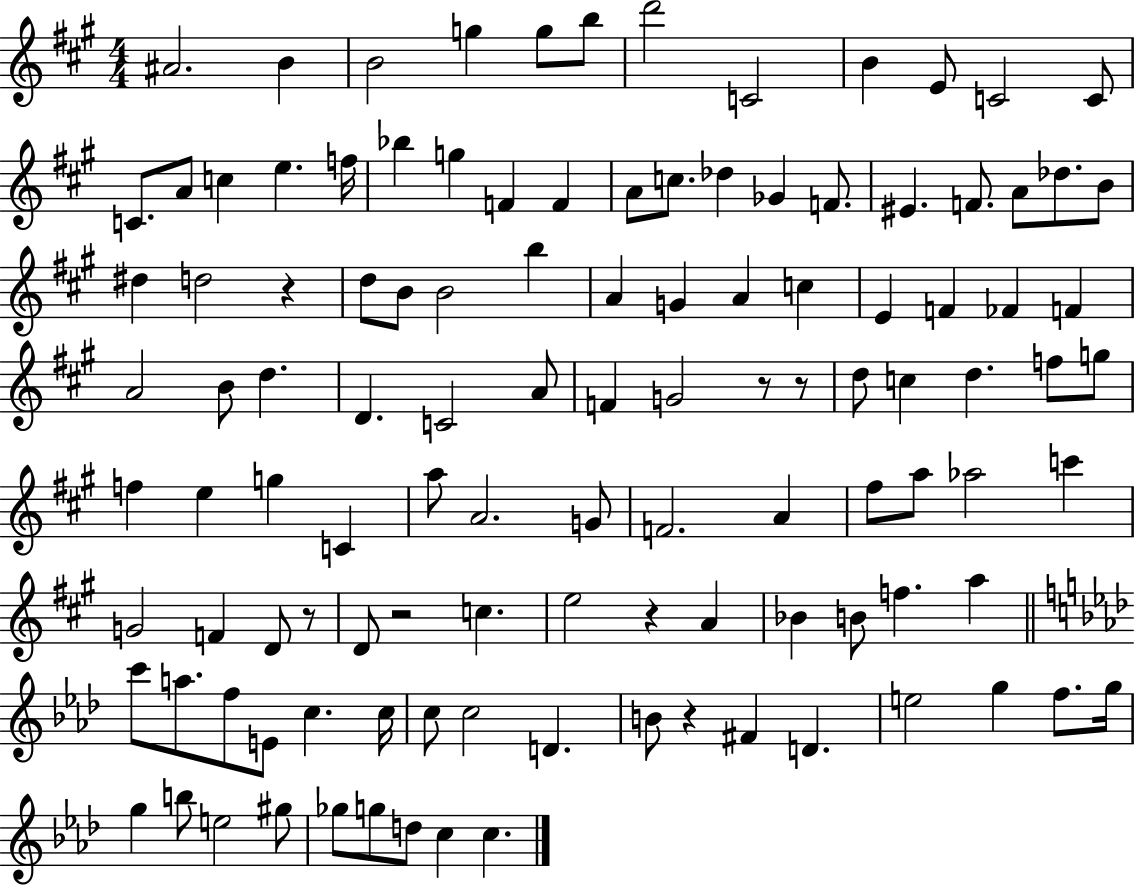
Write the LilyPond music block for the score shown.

{
  \clef treble
  \numericTimeSignature
  \time 4/4
  \key a \major
  ais'2. b'4 | b'2 g''4 g''8 b''8 | d'''2 c'2 | b'4 e'8 c'2 c'8 | \break c'8. a'8 c''4 e''4. f''16 | bes''4 g''4 f'4 f'4 | a'8 c''8. des''4 ges'4 f'8. | eis'4. f'8. a'8 des''8. b'8 | \break dis''4 d''2 r4 | d''8 b'8 b'2 b''4 | a'4 g'4 a'4 c''4 | e'4 f'4 fes'4 f'4 | \break a'2 b'8 d''4. | d'4. c'2 a'8 | f'4 g'2 r8 r8 | d''8 c''4 d''4. f''8 g''8 | \break f''4 e''4 g''4 c'4 | a''8 a'2. g'8 | f'2. a'4 | fis''8 a''8 aes''2 c'''4 | \break g'2 f'4 d'8 r8 | d'8 r2 c''4. | e''2 r4 a'4 | bes'4 b'8 f''4. a''4 | \break \bar "||" \break \key aes \major c'''8 a''8. f''8 e'8 c''4. c''16 | c''8 c''2 d'4. | b'8 r4 fis'4 d'4. | e''2 g''4 f''8. g''16 | \break g''4 b''8 e''2 gis''8 | ges''8 g''8 d''8 c''4 c''4. | \bar "|."
}